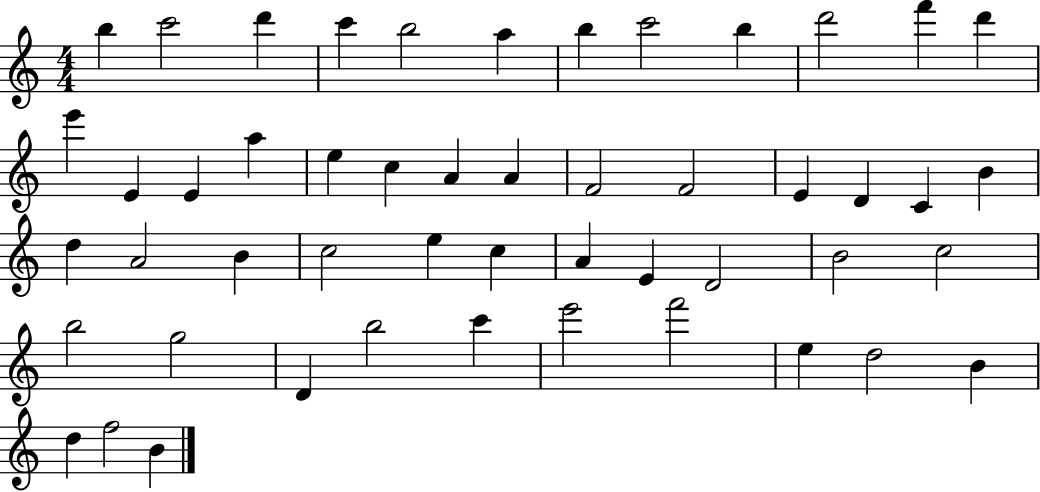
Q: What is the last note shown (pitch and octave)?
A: B4